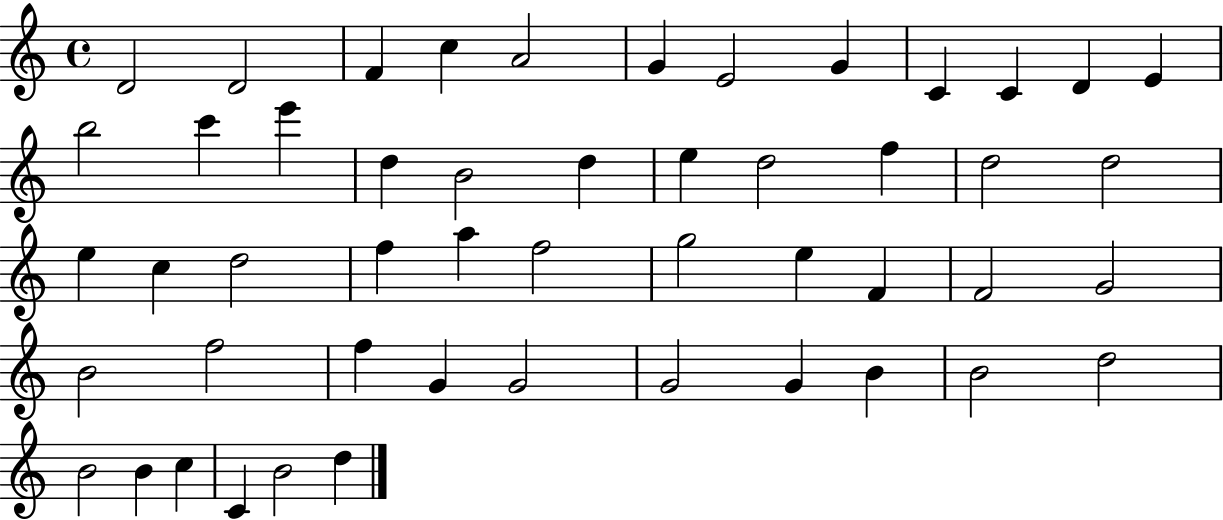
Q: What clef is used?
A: treble